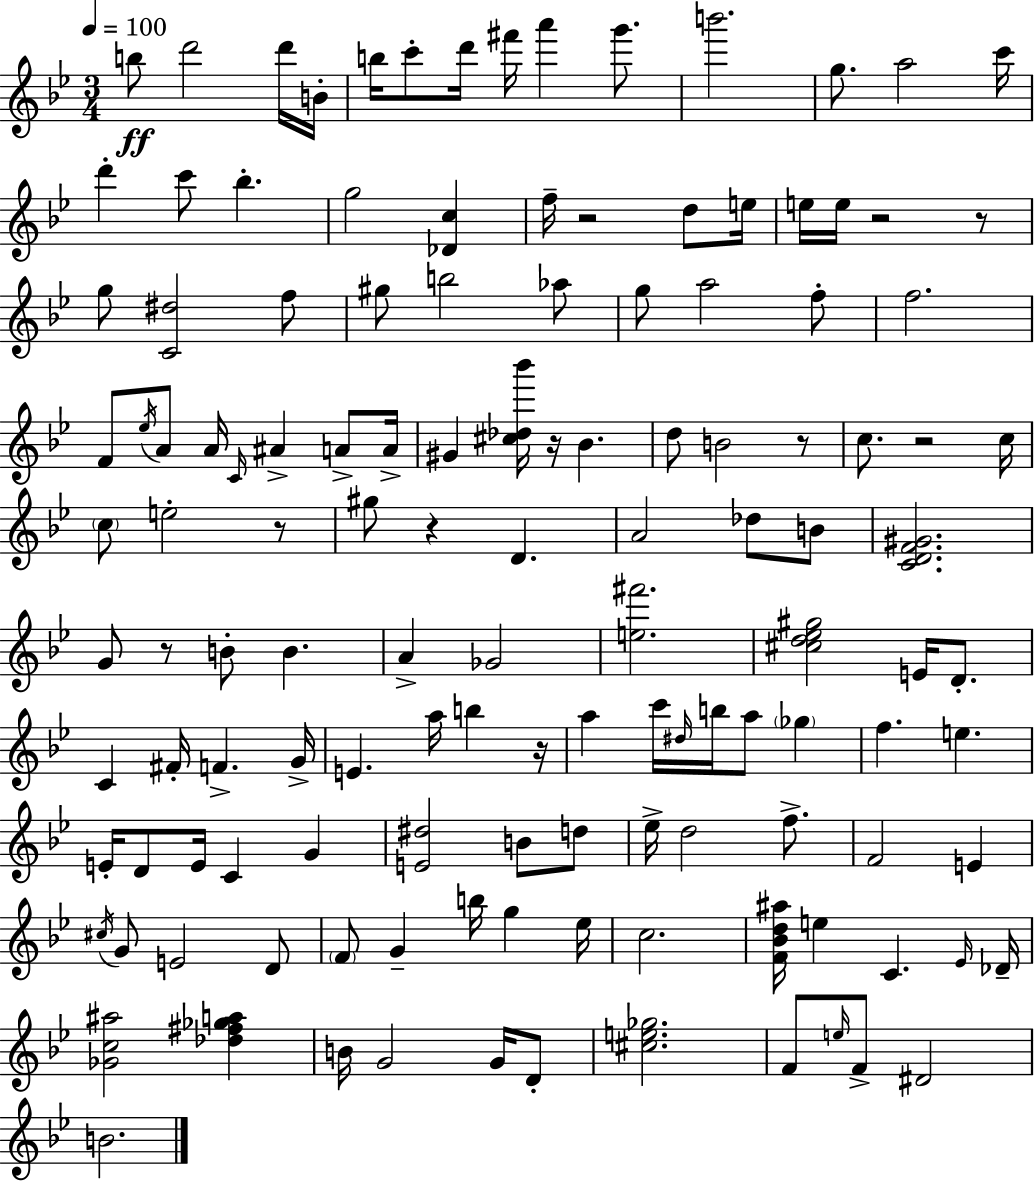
X:1
T:
M:3/4
L:1/8
Q:1/4=100
K:Gm
!ff!=b d'4 d'/2 .=B/2 | =b/2 .c' d'/2 ^f'/2 a'2 g'3/2 | =b'6 | g3/2 a4 c'/2 |
.d'2 c' .b3 | g4 [_Dc]2 | !tenuto!f/2 z4 d =e/2 | =e/2 =e/2 z4 z |
g [C^d]4 f | ^g =b4 _a | g a4 .f | f6 |
F {/e/2} A A/2 {C/2} !accent!^A2 !accent!=A !accent!=A/2 | ^G2 [^c_db']/2 z/2 B3 | d =B4 z | c3/2 z4 c/2 |
c .=e4 z | ^g z2 D3 | A4 _d =B | [CDF^G]6 |
G z .=B =B3 | !accent!A2 _G4 | [=e^f']6 | [^cde^g]4 =E/2 .D3/2 |
C2 .^F/2 !accent!=F3 !accent!G/2 | =E3 a/2 =b2 z/2 | a2 c'/2 {^d/2} =b/2 a _g2 | f3 =e3 |
.=E/2 D =E/2 C2 G2 | [=E^d]4 =B =d | !accent!e/2 d4 !accent!f3/2 | F4 =E2 |
{/^c/2} G =E4 D | F !tenuto!G2 =b/2 g2 e/2 | c6 | [FBd^a]/2 =e2 C3 {_E/2} !tenuto!_D/2 |
[_Gc^a]4 [_d^f_g=a]2 | =B/2 G4 G/2 .D | [^c=e_g]6 | F {=e/2} !accent!F ^D4 |
=B6 |]